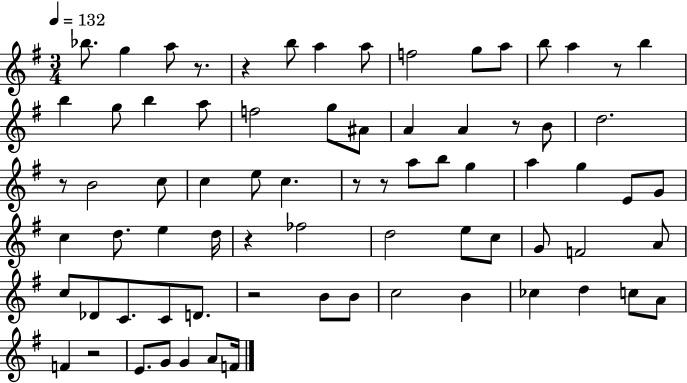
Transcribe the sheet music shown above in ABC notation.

X:1
T:
M:3/4
L:1/8
Q:1/4=132
K:G
_b3/2 g2 a z3/2 | z2 b a2 a | =f4 g a | b a2 z b2 |
b2 g b2 a | =f4 g ^A | A2 A2 z B | d6 |
z B4 c | c2 e c3 | z z a b g2 | a2 g2 E G |
c2 d3/2 e2 d/2 | z2 _f4 | d4 e c | G =F4 A |
c _D C3/2 C =D3/2 | z4 B B | c4 B2 | _c2 d2 =c A |
=F2 z4 | E3/2 G G2 A =F/2 |]